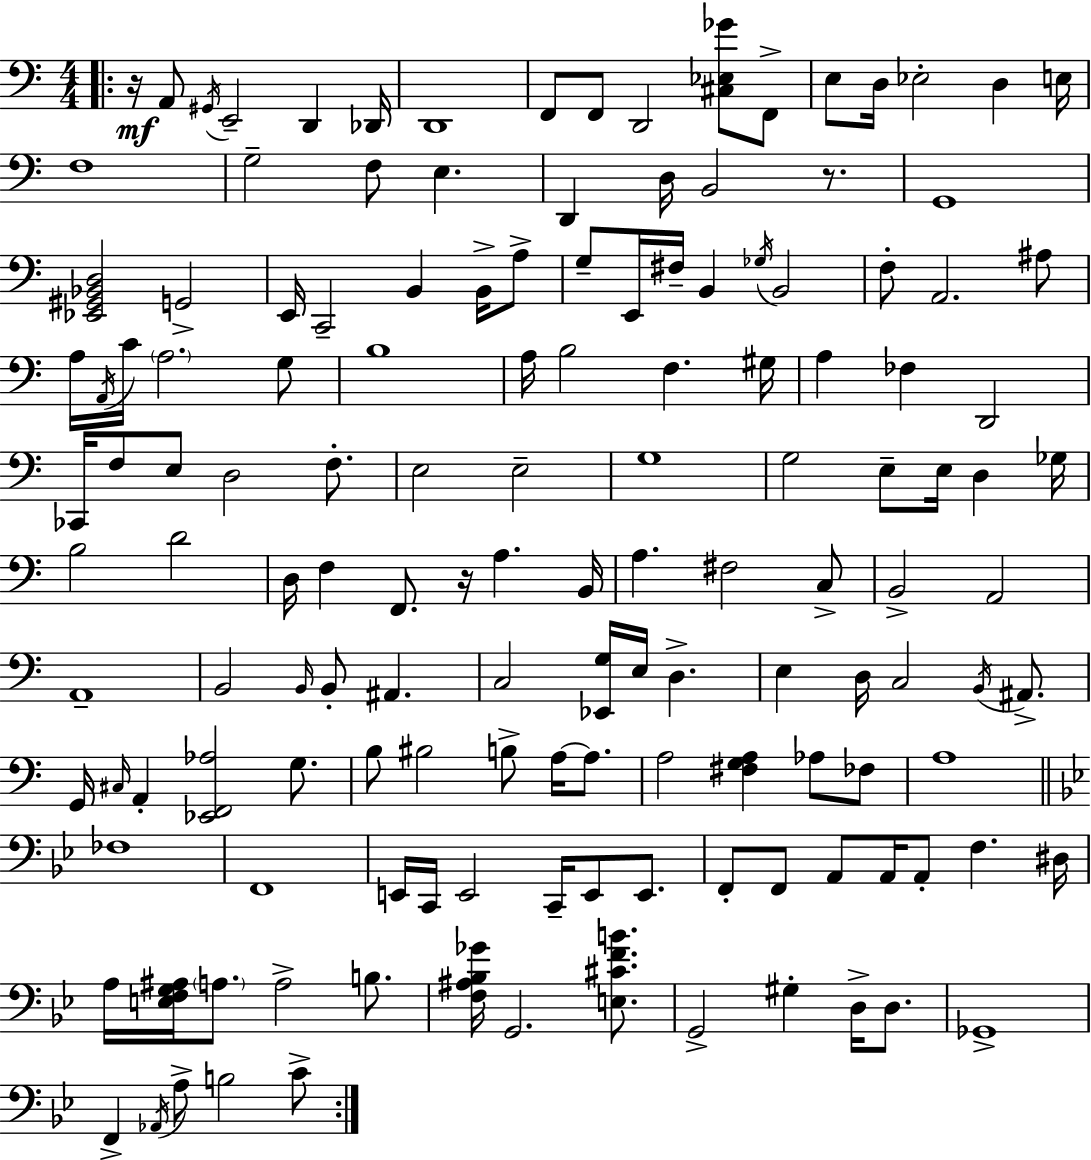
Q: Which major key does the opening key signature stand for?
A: C major